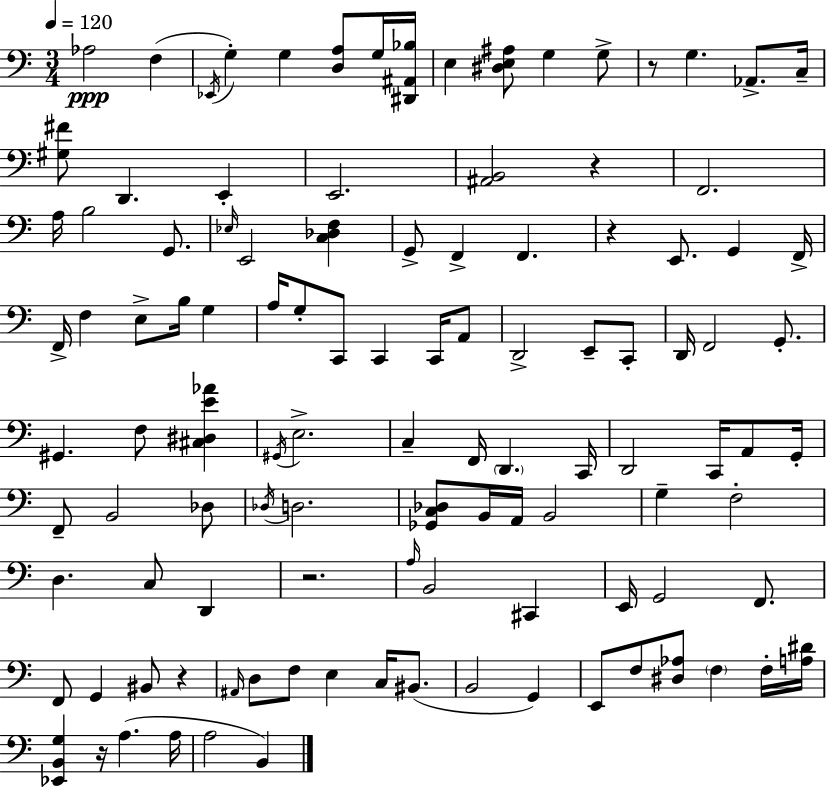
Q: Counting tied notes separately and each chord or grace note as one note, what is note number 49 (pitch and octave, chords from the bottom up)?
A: F2